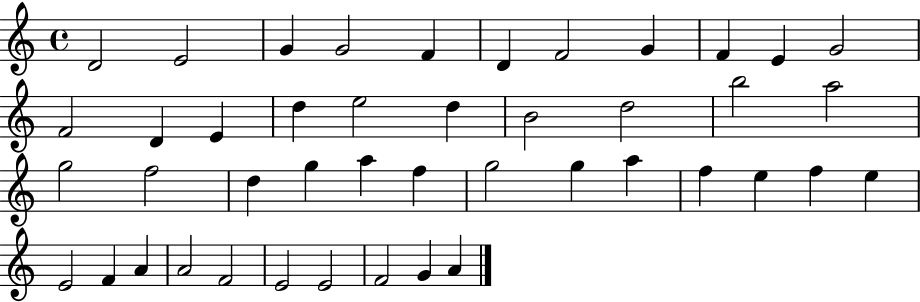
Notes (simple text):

D4/h E4/h G4/q G4/h F4/q D4/q F4/h G4/q F4/q E4/q G4/h F4/h D4/q E4/q D5/q E5/h D5/q B4/h D5/h B5/h A5/h G5/h F5/h D5/q G5/q A5/q F5/q G5/h G5/q A5/q F5/q E5/q F5/q E5/q E4/h F4/q A4/q A4/h F4/h E4/h E4/h F4/h G4/q A4/q